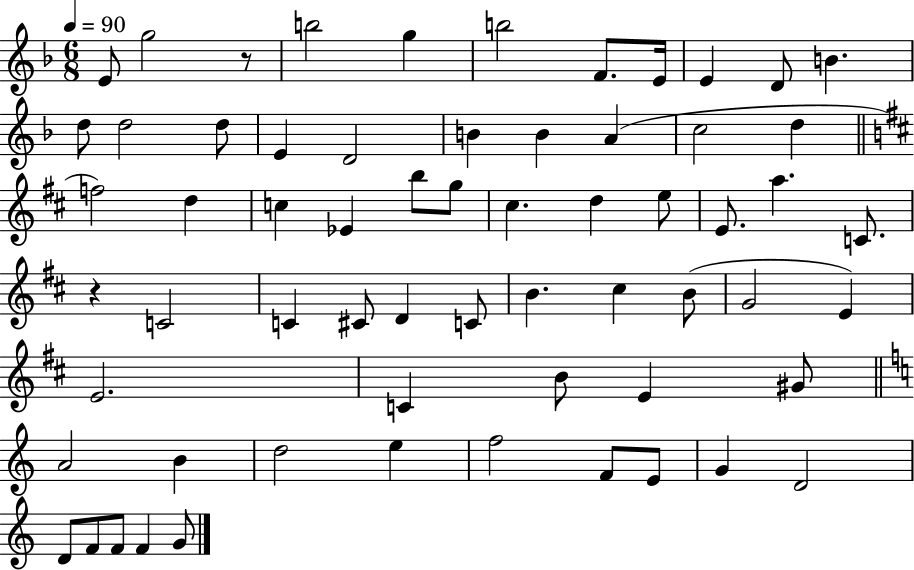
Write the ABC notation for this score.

X:1
T:
M:6/8
L:1/8
Q:1/4=90
K:F
E g4 z | =b4 g2 | =b4 F3/2 E/2 | E2 D =B3 |
d d4 d | E2 D4 | =B2 =B2 (A2 | c4 d2 ||
K:D
=f4) d2 | =c2 _E2 b g | c3 d2 e | E3/2 a3 =C3/2 |
z2 =C4 | =C2 ^C D2 =C | B3 c2 (B | G4 E2) |
E6 | =C2 B E2 ^G ||
K:C
A4 B2 | d4 e2 | f4 F E | G2 D4 |
D F F F2 G |]